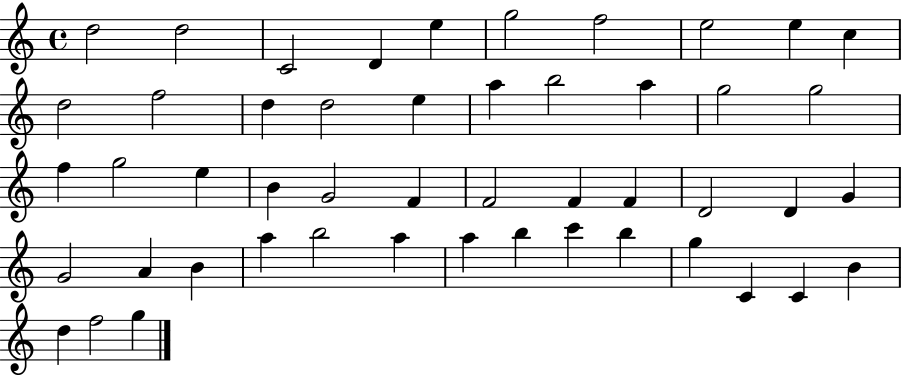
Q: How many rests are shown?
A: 0